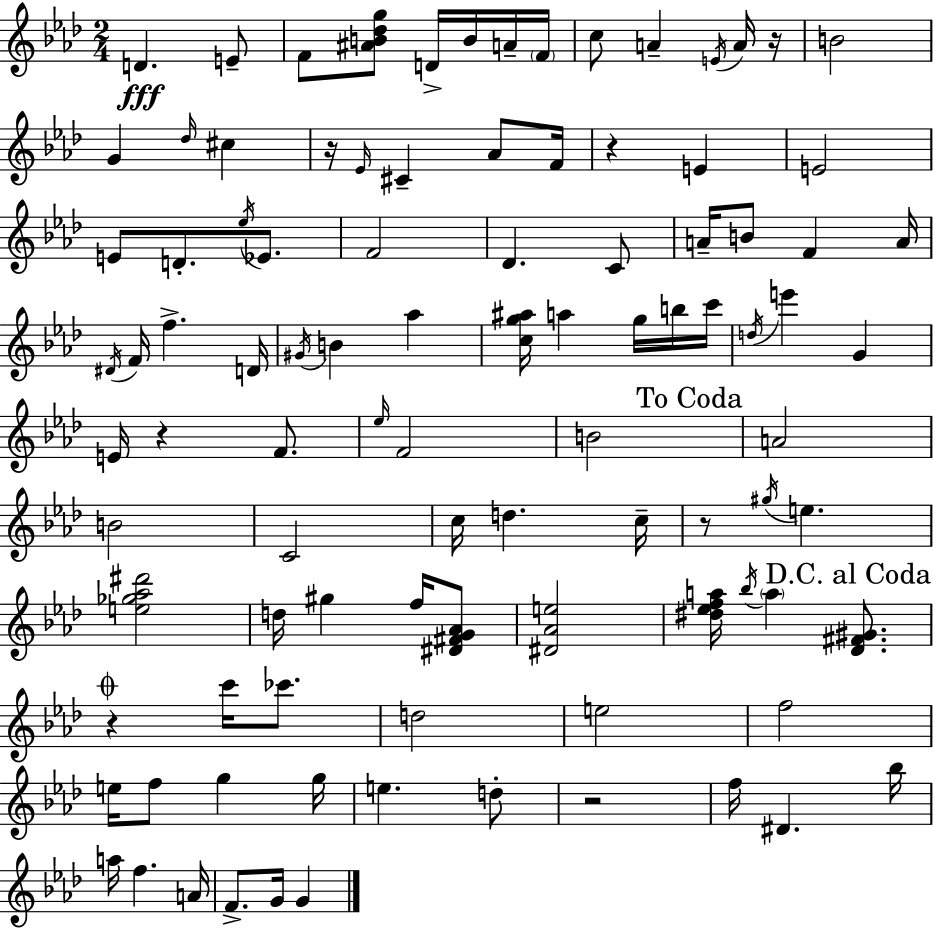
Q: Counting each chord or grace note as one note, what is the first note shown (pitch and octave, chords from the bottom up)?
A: D4